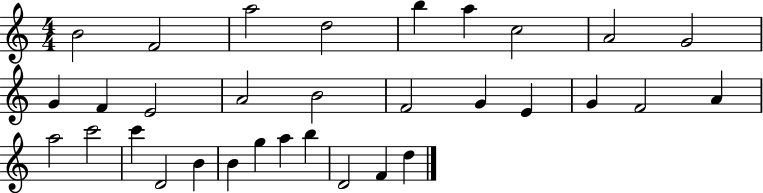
X:1
T:
M:4/4
L:1/8
K:C
B4 F4 | a4 d4 | b2 a2 c4 | A4 G4 |
G2 F2 E4 | A4 B4 | F4 G2 E2 | G2 F4 A2 |
a4 c'4 | c'2 D4 B2 | B2 g2 a2 b2 | D4 F2 d2 |]